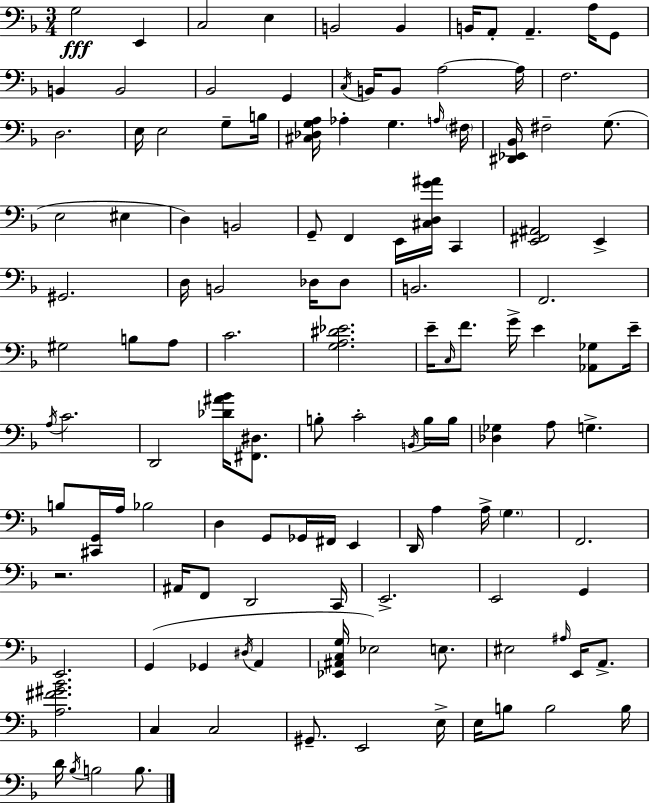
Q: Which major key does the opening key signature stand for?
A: F major